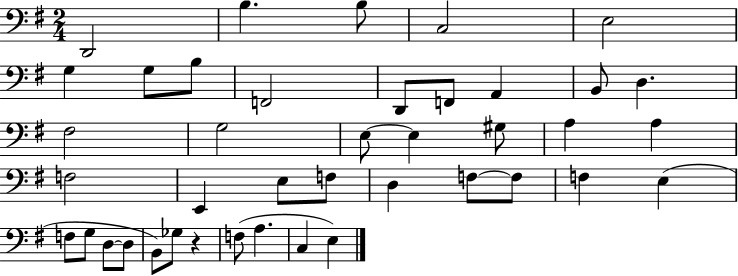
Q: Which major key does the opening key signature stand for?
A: G major